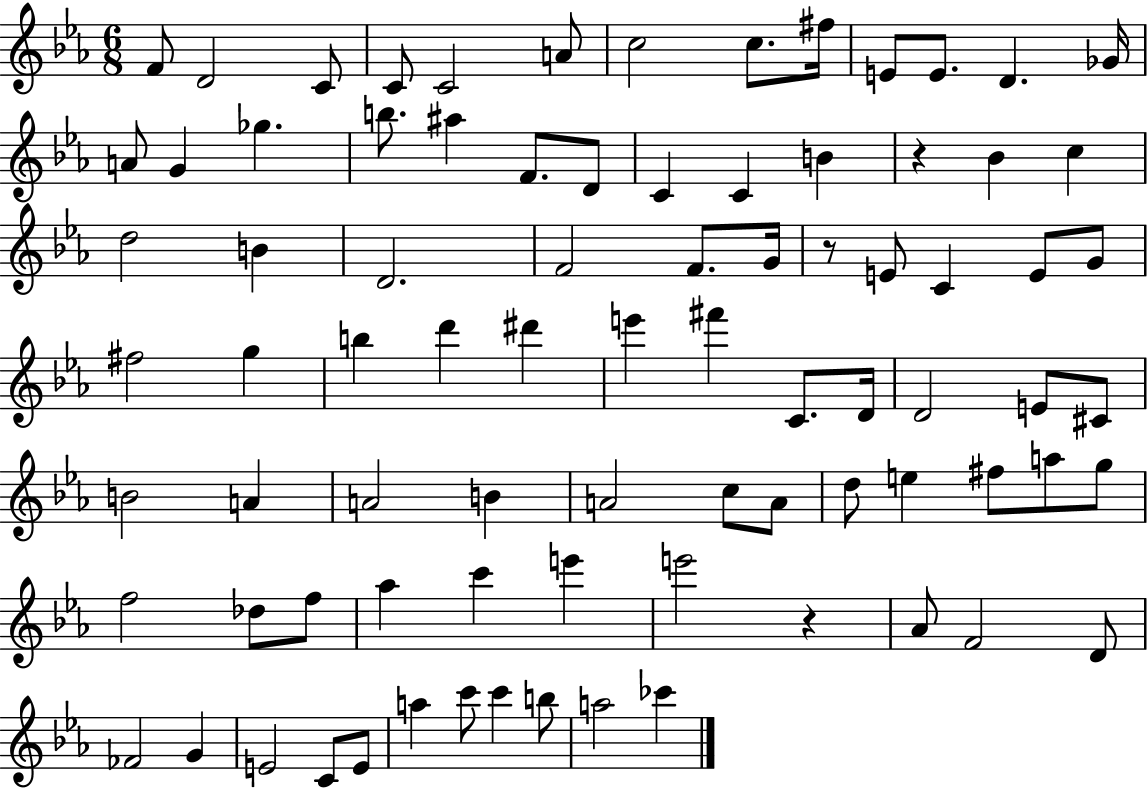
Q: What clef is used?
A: treble